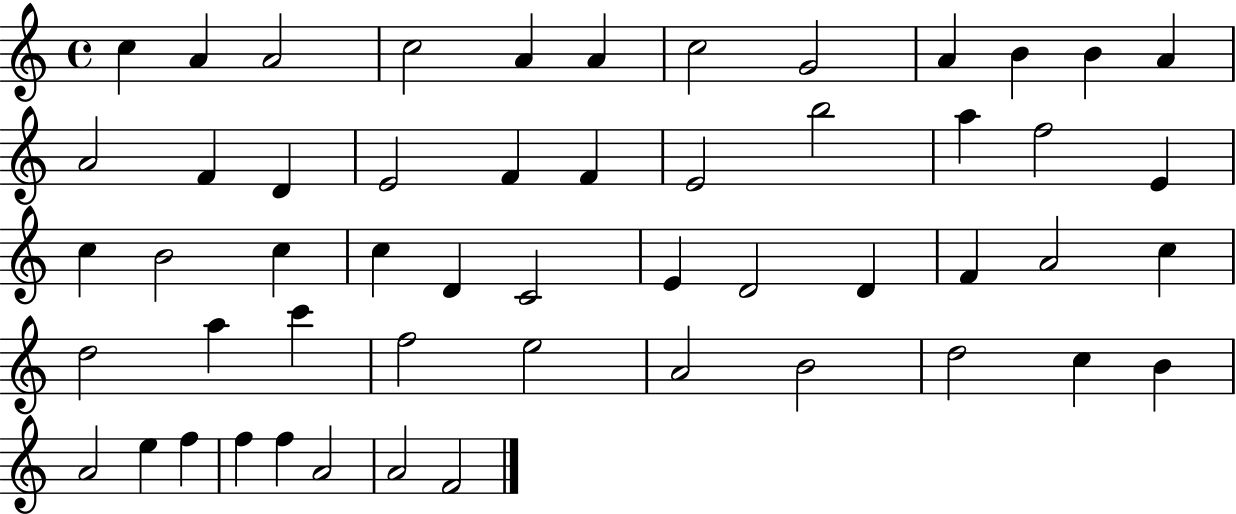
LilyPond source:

{
  \clef treble
  \time 4/4
  \defaultTimeSignature
  \key c \major
  c''4 a'4 a'2 | c''2 a'4 a'4 | c''2 g'2 | a'4 b'4 b'4 a'4 | \break a'2 f'4 d'4 | e'2 f'4 f'4 | e'2 b''2 | a''4 f''2 e'4 | \break c''4 b'2 c''4 | c''4 d'4 c'2 | e'4 d'2 d'4 | f'4 a'2 c''4 | \break d''2 a''4 c'''4 | f''2 e''2 | a'2 b'2 | d''2 c''4 b'4 | \break a'2 e''4 f''4 | f''4 f''4 a'2 | a'2 f'2 | \bar "|."
}